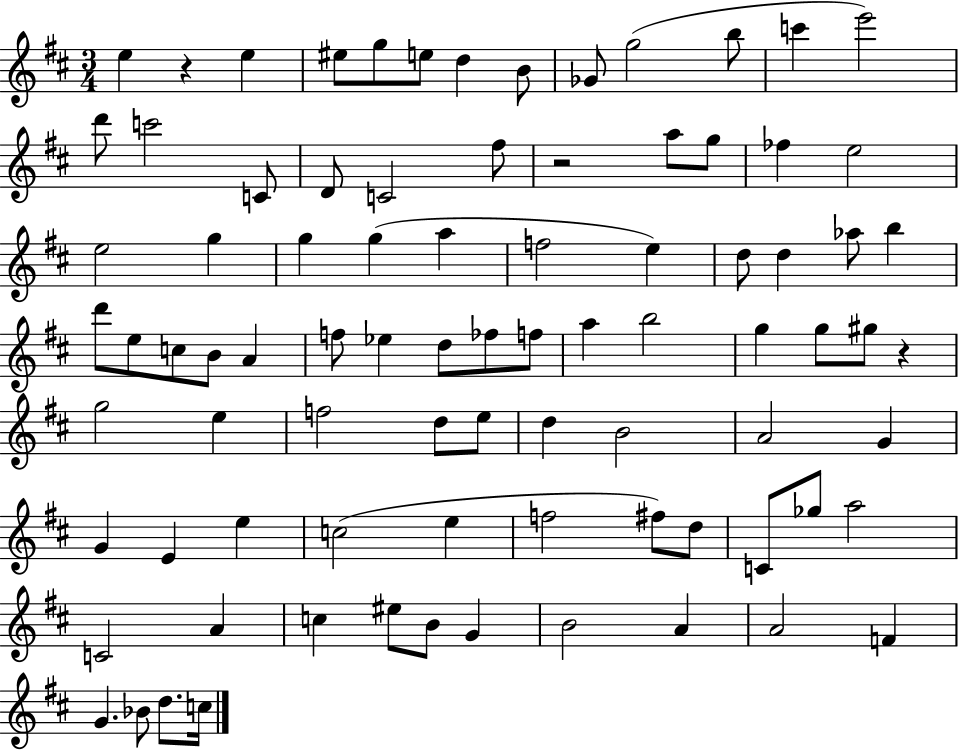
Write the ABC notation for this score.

X:1
T:
M:3/4
L:1/8
K:D
e2 z2 e2 | ^e g =e d2 B | _G (=g4 b | =c'2 e'4) |
d' =c'4 =C | D =C4 f | z4 a g | _f2 e4 |
e4 g2 | g2 (g2 a2 | =f4 e2) | d d2 _a b2 |
d' e =c B A2 | =f _e2 d _f =f | a2 b4 | g2 g ^g z2 |
g4 e2 | =f4 d e | d2 B4 | A4 G2 |
G2 E2 e2 | (=c4 e2 | =f4 ^f) d | =C _g a4 |
=C4 A2 | =c2 ^e B G2 | B4 A2 | A4 =F2 |
G3 _B d3/2 =c/2 |]